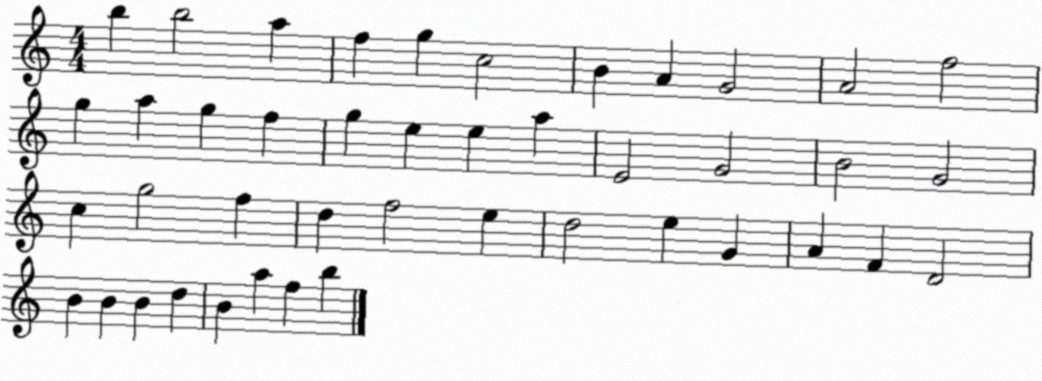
X:1
T:
M:4/4
L:1/8
K:C
b2 b4 a2 | f2 g2 c4 | B2 A2 G4 | A4 f4 |
g2 a2 g2 f2 | g2 e2 e2 a2 | E4 G4 | B4 G4 |
c2 g4 f2 | d2 f4 e2 | d4 e2 G2 | A2 F2 D4 |
B2 B2 B2 d2 | B2 a2 f2 b2 |]